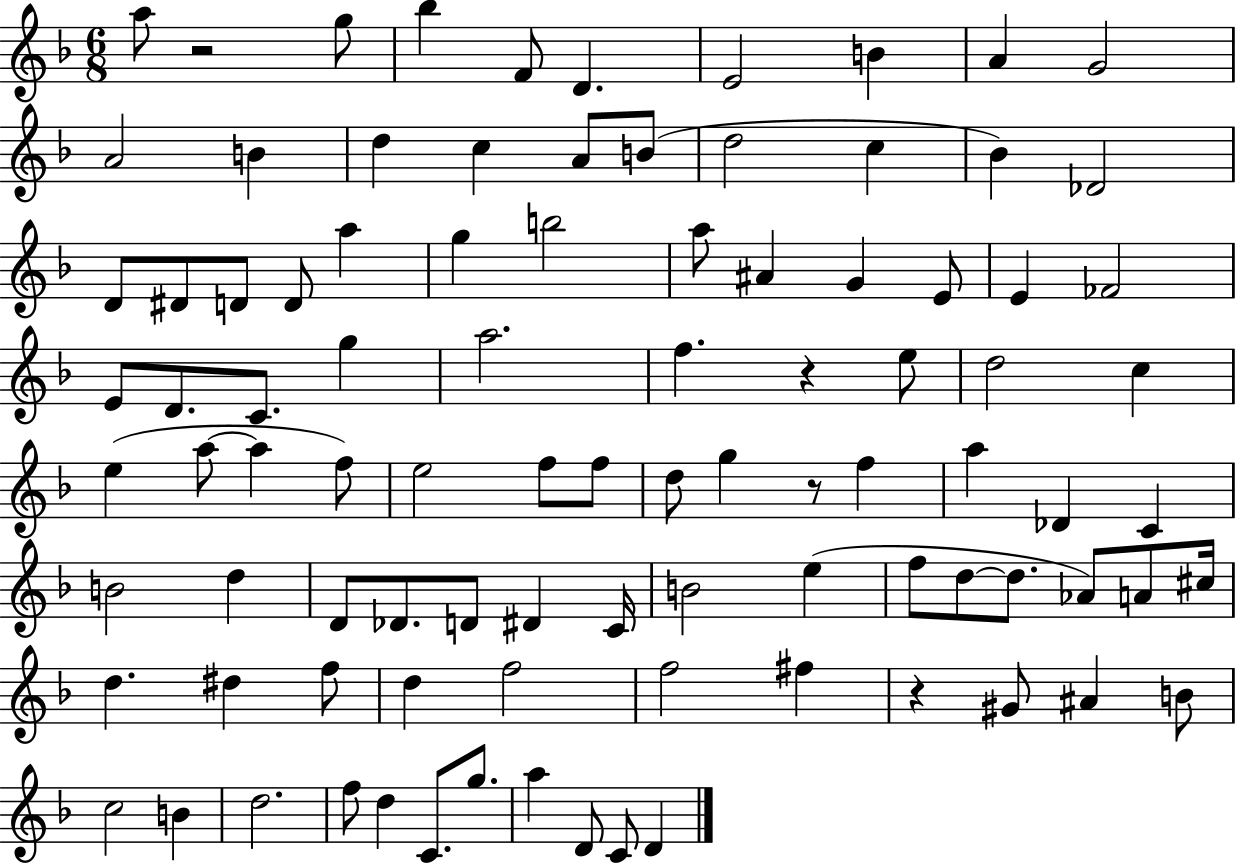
{
  \clef treble
  \numericTimeSignature
  \time 6/8
  \key f \major
  a''8 r2 g''8 | bes''4 f'8 d'4. | e'2 b'4 | a'4 g'2 | \break a'2 b'4 | d''4 c''4 a'8 b'8( | d''2 c''4 | bes'4) des'2 | \break d'8 dis'8 d'8 d'8 a''4 | g''4 b''2 | a''8 ais'4 g'4 e'8 | e'4 fes'2 | \break e'8 d'8. c'8. g''4 | a''2. | f''4. r4 e''8 | d''2 c''4 | \break e''4( a''8~ a''4 f''8) | e''2 f''8 f''8 | d''8 g''4 r8 f''4 | a''4 des'4 c'4 | \break b'2 d''4 | d'8 des'8. d'8 dis'4 c'16 | b'2 e''4( | f''8 d''8~ d''8. aes'8) a'8 cis''16 | \break d''4. dis''4 f''8 | d''4 f''2 | f''2 fis''4 | r4 gis'8 ais'4 b'8 | \break c''2 b'4 | d''2. | f''8 d''4 c'8. g''8. | a''4 d'8 c'8 d'4 | \break \bar "|."
}